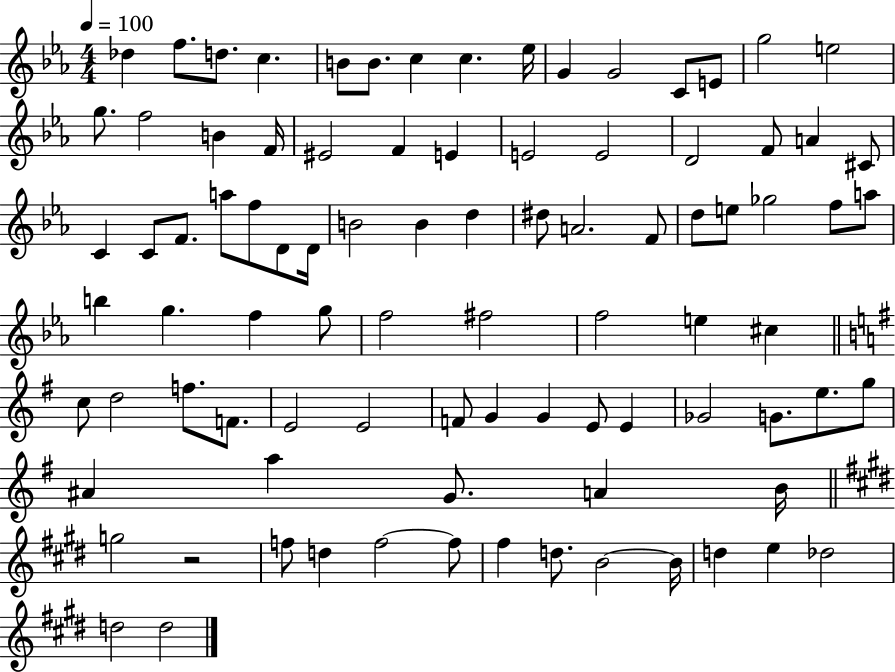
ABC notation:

X:1
T:
M:4/4
L:1/8
Q:1/4=100
K:Eb
_d2 f3/2 =d3/2 c3 | =B =B3/2 c2 c3 e/2 | G2 G4 C =E | g4 =e4 |
g3/2 f4 =B2 F/2 | ^E4 F2 =E2 | =E4 =E4 | D4 F =A2 ^C |
C2 C F3/2 =a f D D/2 | =B4 =B2 d2 | ^d =A6 F | d =e _g4 f =a |
=b2 g3 f2 g | f4 ^f4 | f4 =e2 ^c2 ||
K:Em
c d4 =f3/2 =F3/2 | E4 E4 | =F G2 G2 E E2 | _G4 =G3/2 e3/2 =g |
^A2 =a2 G3/2 =A2 B/2 ||
K:E
=g4 z4 | =f =d2 =f4- =f | f2 =d3/2 B4- B/2 | =d2 e2 _d4 |
=d4 =d4 |]